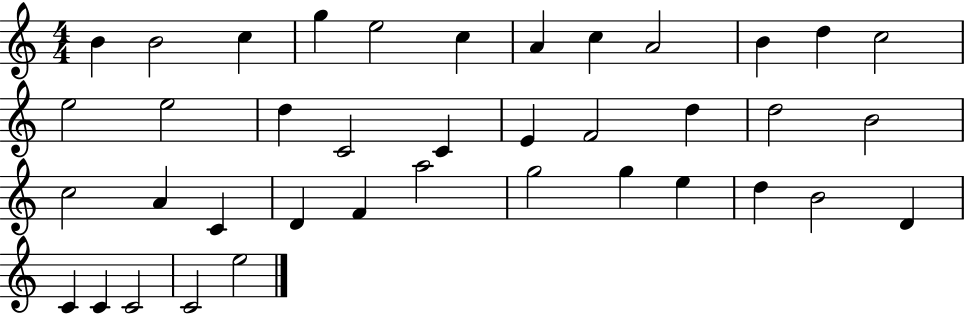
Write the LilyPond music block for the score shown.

{
  \clef treble
  \numericTimeSignature
  \time 4/4
  \key c \major
  b'4 b'2 c''4 | g''4 e''2 c''4 | a'4 c''4 a'2 | b'4 d''4 c''2 | \break e''2 e''2 | d''4 c'2 c'4 | e'4 f'2 d''4 | d''2 b'2 | \break c''2 a'4 c'4 | d'4 f'4 a''2 | g''2 g''4 e''4 | d''4 b'2 d'4 | \break c'4 c'4 c'2 | c'2 e''2 | \bar "|."
}